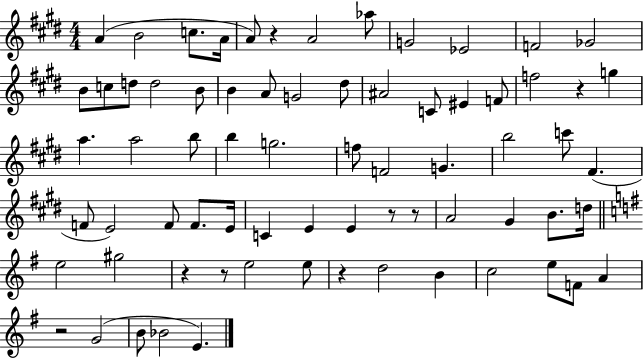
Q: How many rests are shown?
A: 8